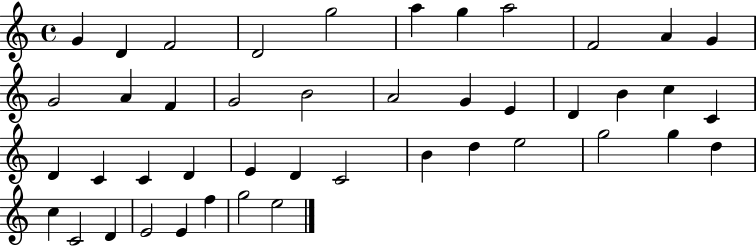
{
  \clef treble
  \time 4/4
  \defaultTimeSignature
  \key c \major
  g'4 d'4 f'2 | d'2 g''2 | a''4 g''4 a''2 | f'2 a'4 g'4 | \break g'2 a'4 f'4 | g'2 b'2 | a'2 g'4 e'4 | d'4 b'4 c''4 c'4 | \break d'4 c'4 c'4 d'4 | e'4 d'4 c'2 | b'4 d''4 e''2 | g''2 g''4 d''4 | \break c''4 c'2 d'4 | e'2 e'4 f''4 | g''2 e''2 | \bar "|."
}